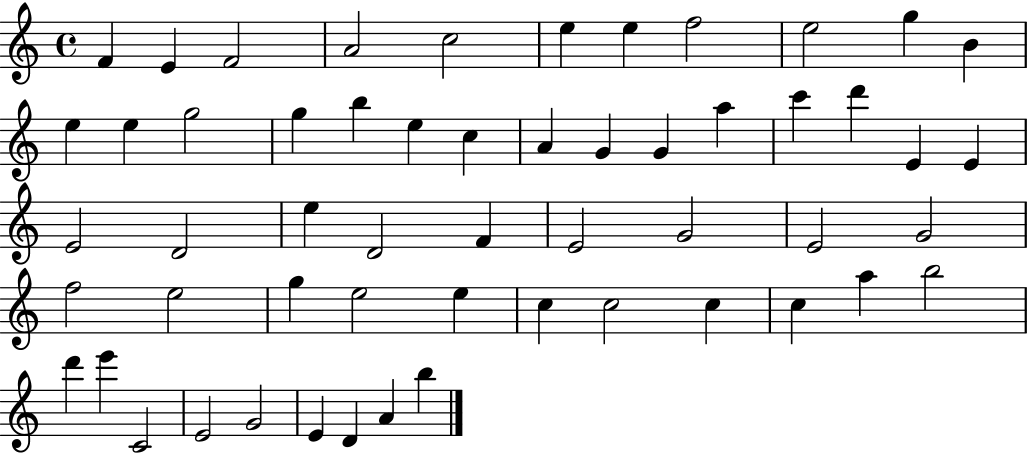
X:1
T:
M:C
L:1/8
K:C
F2 E2 F4 | A4 c4 | e2 e2 f4 | e4 g2 B2 |
e2 e2 g4 | g2 b2 e2 c2 | A2 G2 G2 a2 | c'2 d'2 E2 E2 |
E4 D4 | e2 D4 F2 | E4 G4 | E4 G4 |
f4 e4 | g2 e4 e2 | c2 c4 c2 | c2 a2 b4 |
d'2 e'2 C4 | E4 G4 | E2 D2 A2 b2 |]